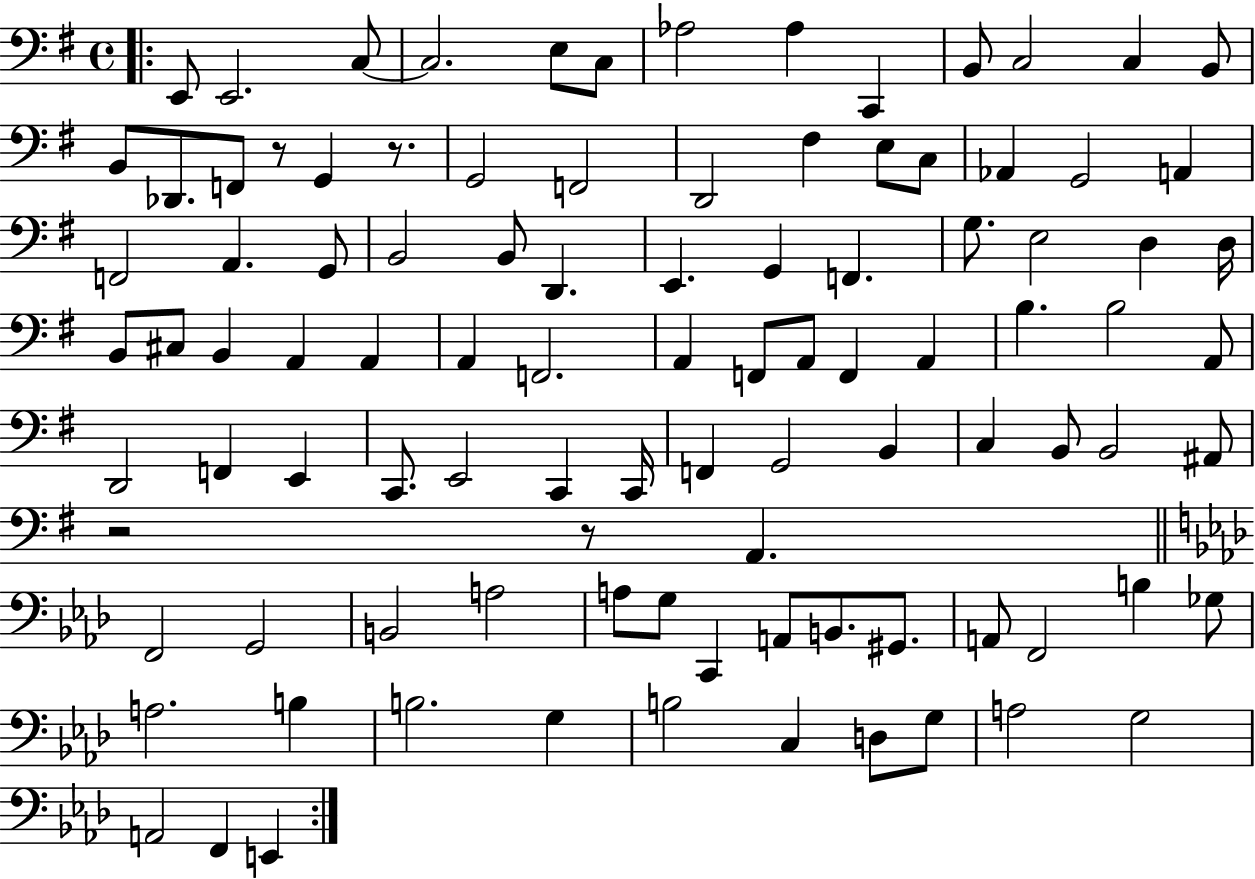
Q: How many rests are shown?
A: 4